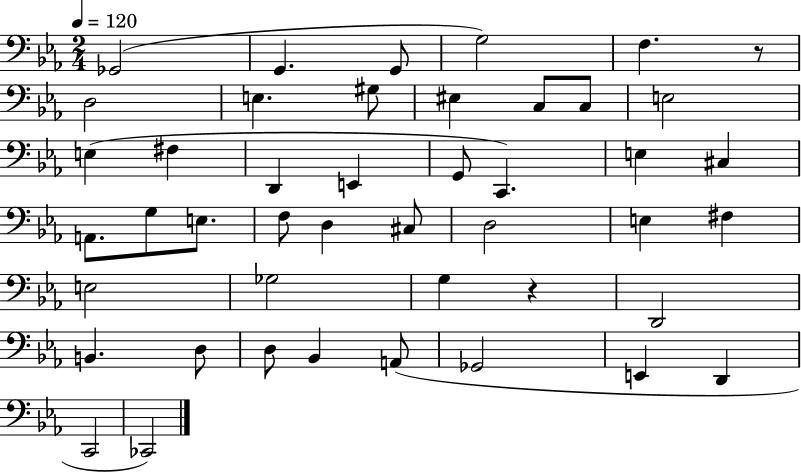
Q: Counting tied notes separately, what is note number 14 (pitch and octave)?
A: F#3